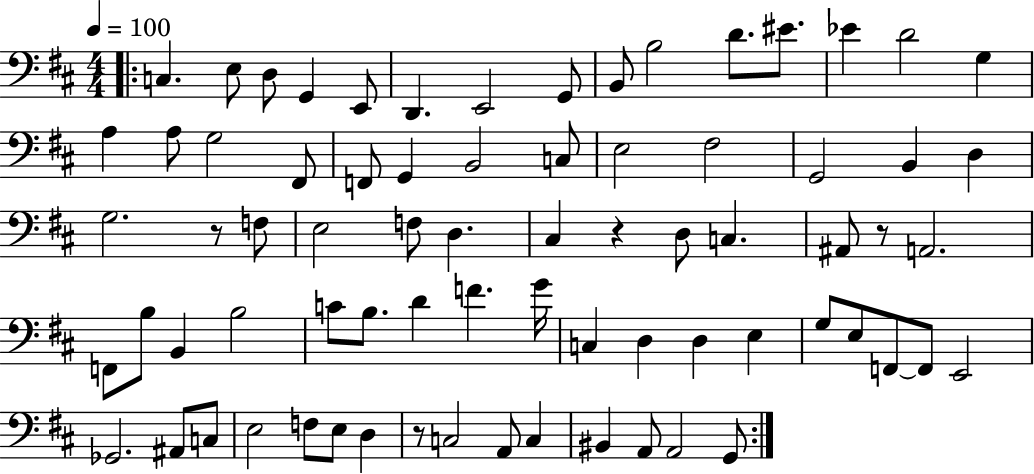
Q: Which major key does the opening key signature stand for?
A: D major